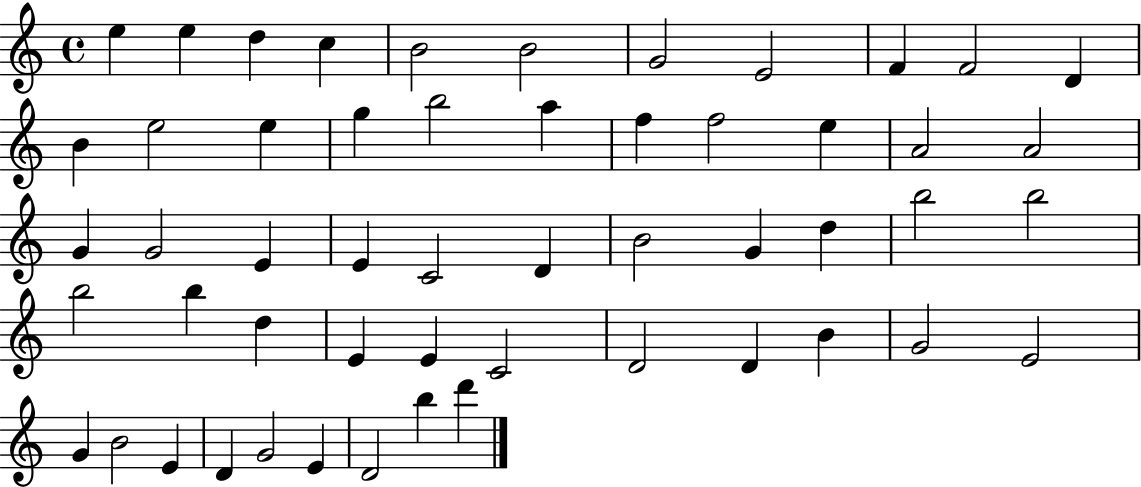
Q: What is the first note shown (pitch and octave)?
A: E5